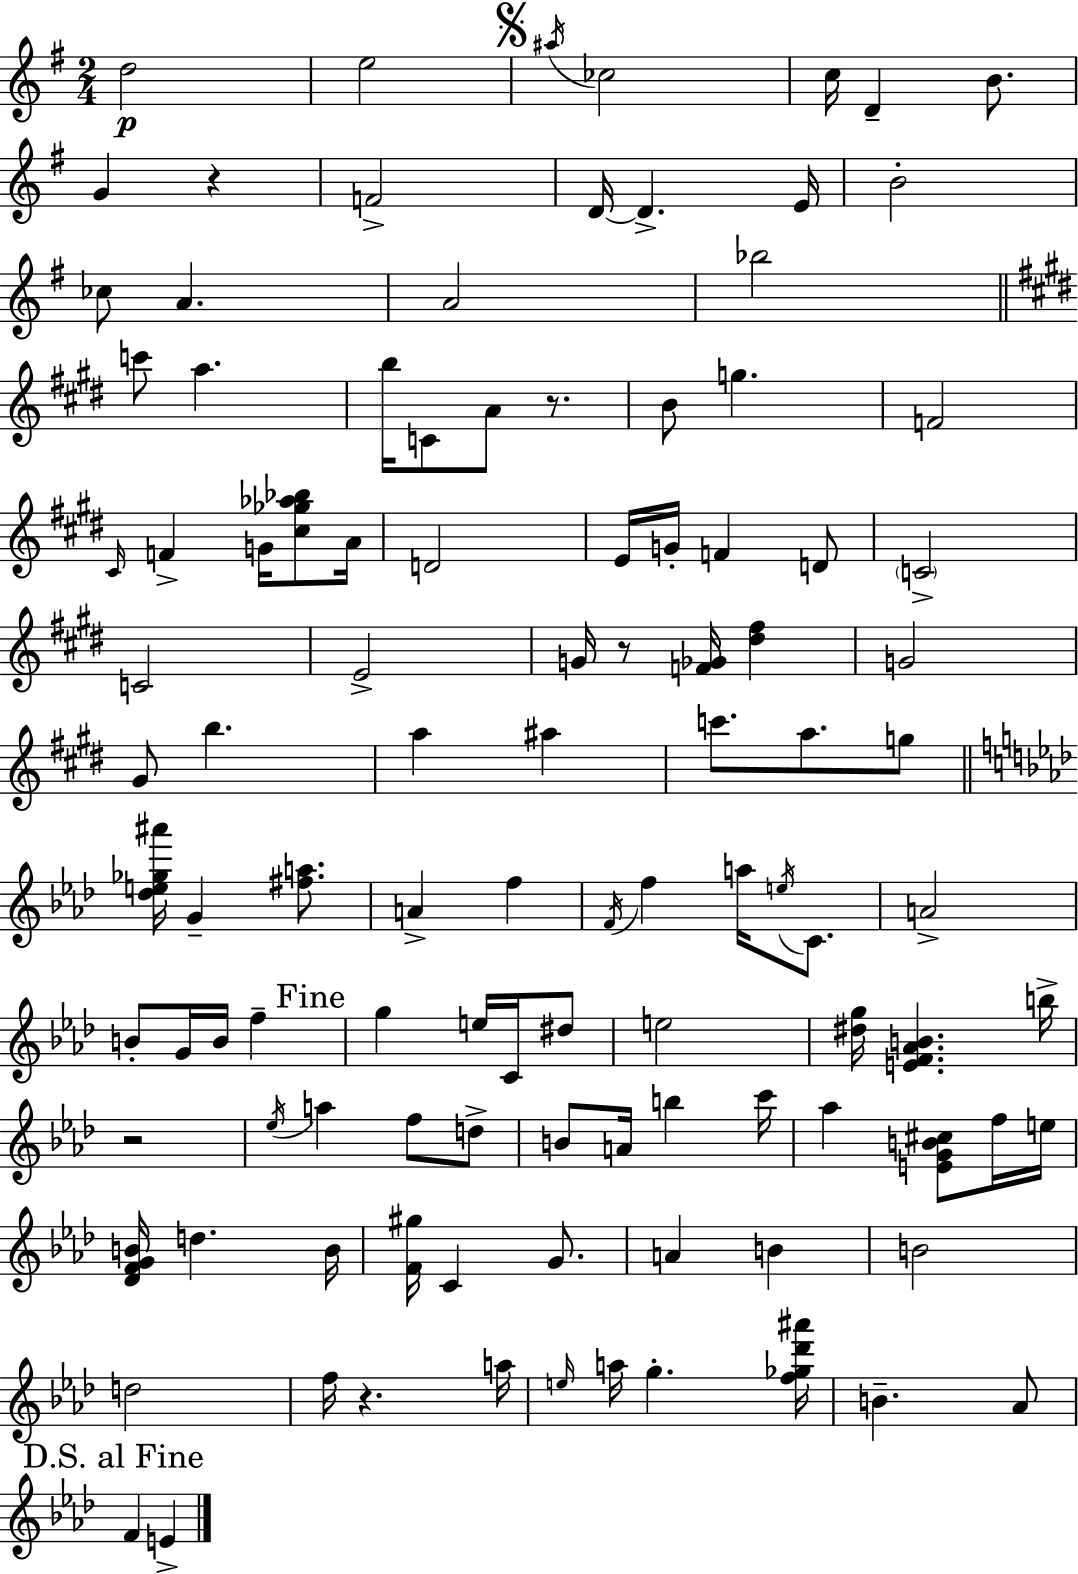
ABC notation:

X:1
T:
M:2/4
L:1/8
K:Em
!p!d4 | e4 !segno!| {/^a/2} _c4 | c/2 !tenuto!D2 B3/2 |
G2 z2 | !accent!=F4 | D/2- !accent!D3 E/2 | .B4 |
_c A3 | A4 | _b4 ||
K:E
=c' a3 | b/2 =C A z3/2 | B =g3 | =F4 |
{C/2} !accent!=F2 =G/2 [c_g_a_b] =A/2 | =D4 | E/2 .=G/2 =F2 =D | !accent!=C4 |
=C4 | !accent!E4 | =G/2 z [=F_G]/2 [d^f]2 | =G4 |
G b3 | a2 ^a2 | =c'3/2 a3/2 =g ||
K:Fm
[d=e_g^a']/2 !tenuto!=G2 [^f=a]3/2 | !accent!=A2 f2 | {/F/2} f2 =a/2 {/=e/2} C3/2 | !accent!=A4 |
.=B G/2 =B/2 !tenuto!f2 "^Fine"| g2 =e/2 C/2 ^d | =e4 | [^dg]/2 [=EFA=B]3 !accent!=b/2 |
z4 | {/e/2} =a2 f !accent!=d | =B =A/2 =b2 c'/2 | a2 [=EG=B^c] f/2 =e/2 |
[DFG=B]/2 =d3 =B/2 | [F^g]/2 C2 =G3/2 | =A2 =B2 | =B4 |
=d4 | f/2 z3 =a/2 | {=e/2} =a/2 .g3 [f_gd'^a']/2 | !tenuto!=B3 A |
F2 !accent!=E2 "^D.S. al Fine"|]